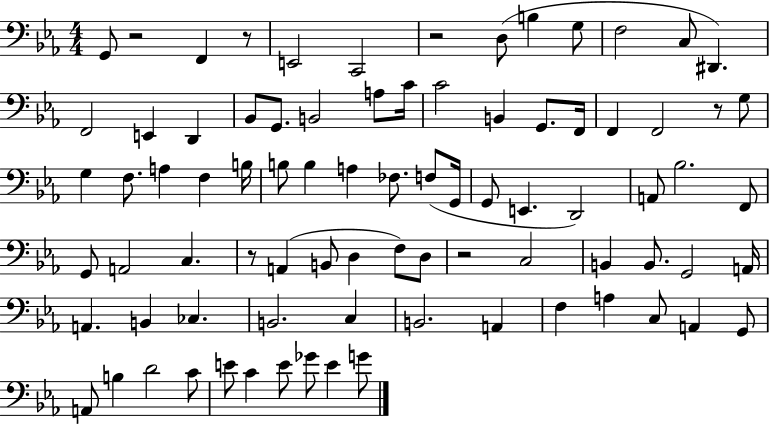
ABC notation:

X:1
T:
M:4/4
L:1/8
K:Eb clef=bass
G,, z4 F,,2 z | =E,,4 C,,4 | z4 (D, =B,2 G, | F,4 C, ^D,,3) |
F,,4 =E,,2 D,,2 | B,, G,,3/2 =B,,4 =A, C/2 | C4 =B,,2 G,,3/2 F,,/2 | F,,2 F,,4 z G, |
G,2 F,3/2 =A,2 F,2 =B,/2 | =B, =B,2 =A,2 _F,3/2 (=F, G,,/2 | G,, =E,,3 D,,4) | =A,, B,6 F,, |
G,, =A,,4 C,3 | z (=A,,2 =B,, D,2 F,) D, | z4 C,4 | =B,,2 =B,,3/2 G,,4 =A,,/2 |
=A,,3 =B,,2 _C,3 | =B,,6 C,2 | =B,,6 =A,,2 | F,2 =A,2 C, =A,,2 G,, |
=A,, =B,2 D4 C | =E C2 =E _G =E2 =G |]